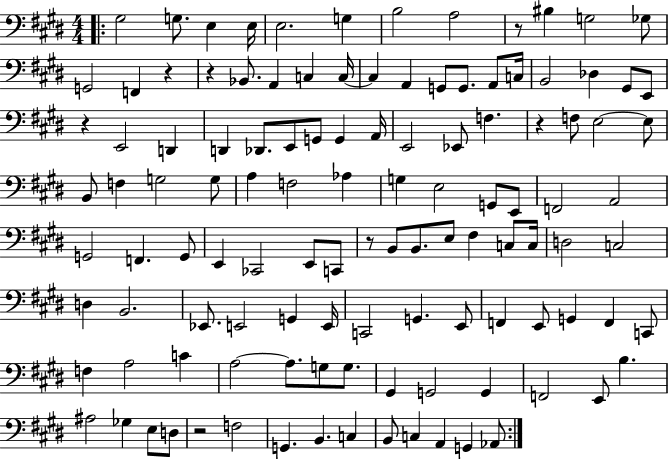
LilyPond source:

{
  \clef bass
  \numericTimeSignature
  \time 4/4
  \key e \major
  \repeat volta 2 { \bar ".|:" gis2 g8. e4 e16 | e2. g4 | b2 a2 | r8 bis4 g2 ges8 | \break g,2 f,4 r4 | r4 bes,8. a,4 c4 c16~ | c4 a,4 g,8 g,8. a,8 c16 | b,2 des4 gis,8 e,8 | \break r4 e,2 d,4 | d,4 des,8. e,8 g,8 g,4 a,16 | e,2 ees,8 f4. | r4 f8 e2~ e8 | \break b,8 f4 g2 g8 | a4 f2 aes4 | g4 e2 g,8 e,8 | f,2 a,2 | \break g,2 f,4. g,8 | e,4 ces,2 e,8 c,8 | r8 b,8 b,8. e8 fis4 c8 c16 | d2 c2 | \break d4 b,2. | ees,8. e,2 g,4 e,16 | c,2 g,4. e,8 | f,4 e,8 g,4 f,4 c,8 | \break f4 a2 c'4 | a2~ a8. g8 g8. | gis,4 g,2 g,4 | f,2 e,8 b4. | \break ais2 ges4 e8 d8 | r2 f2 | g,4. b,4. c4 | b,8 c4 a,4 g,4 aes,8 | \break }
}